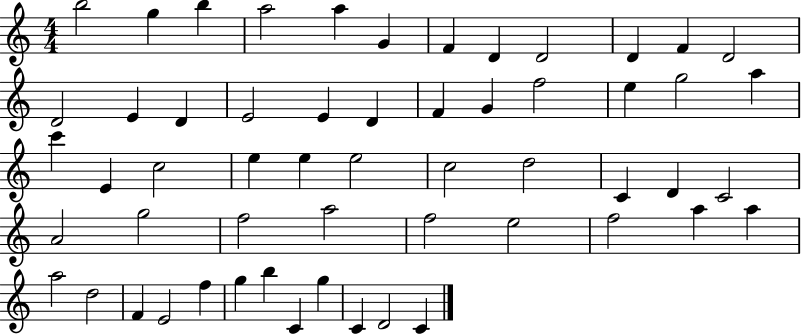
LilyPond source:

{
  \clef treble
  \numericTimeSignature
  \time 4/4
  \key c \major
  b''2 g''4 b''4 | a''2 a''4 g'4 | f'4 d'4 d'2 | d'4 f'4 d'2 | \break d'2 e'4 d'4 | e'2 e'4 d'4 | f'4 g'4 f''2 | e''4 g''2 a''4 | \break c'''4 e'4 c''2 | e''4 e''4 e''2 | c''2 d''2 | c'4 d'4 c'2 | \break a'2 g''2 | f''2 a''2 | f''2 e''2 | f''2 a''4 a''4 | \break a''2 d''2 | f'4 e'2 f''4 | g''4 b''4 c'4 g''4 | c'4 d'2 c'4 | \break \bar "|."
}